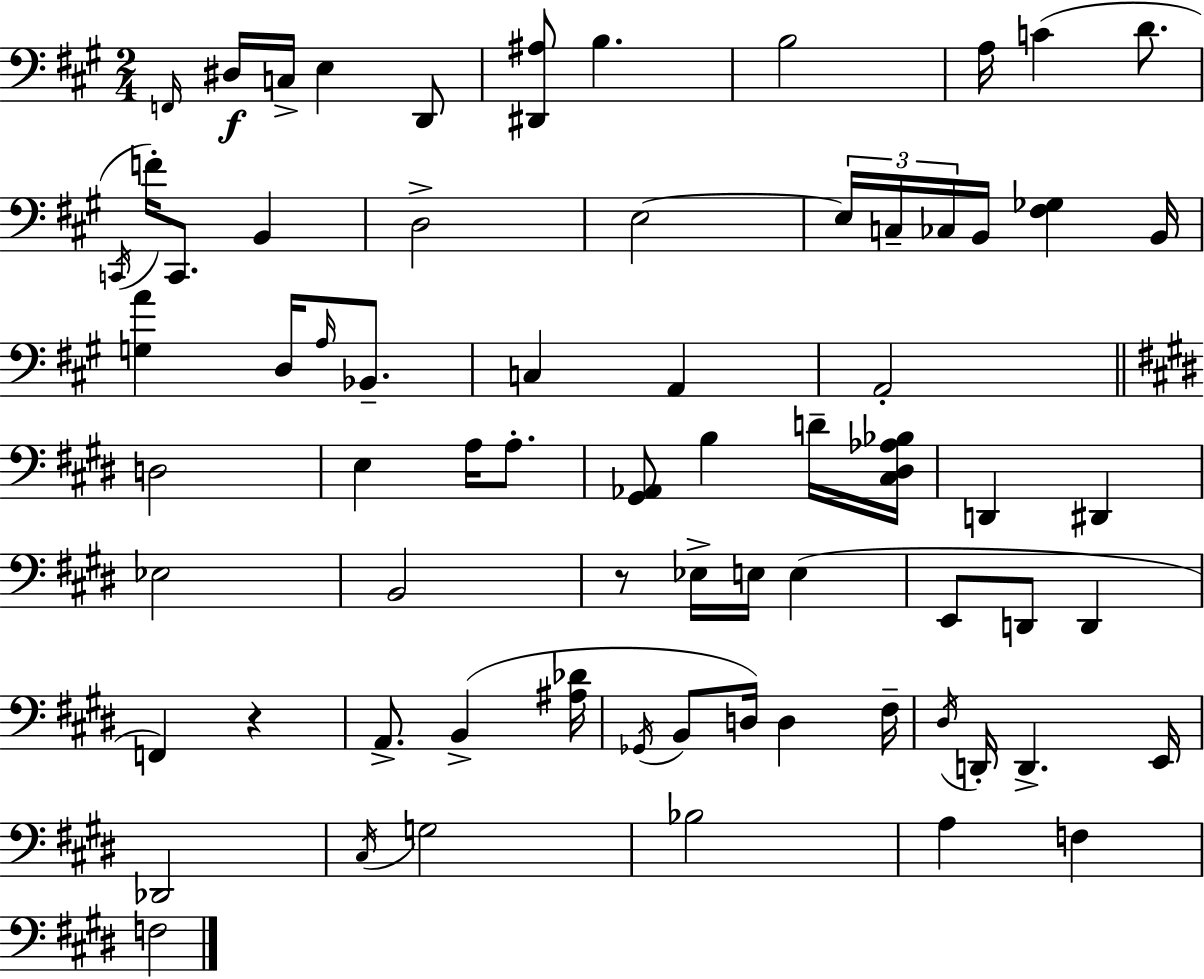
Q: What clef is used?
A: bass